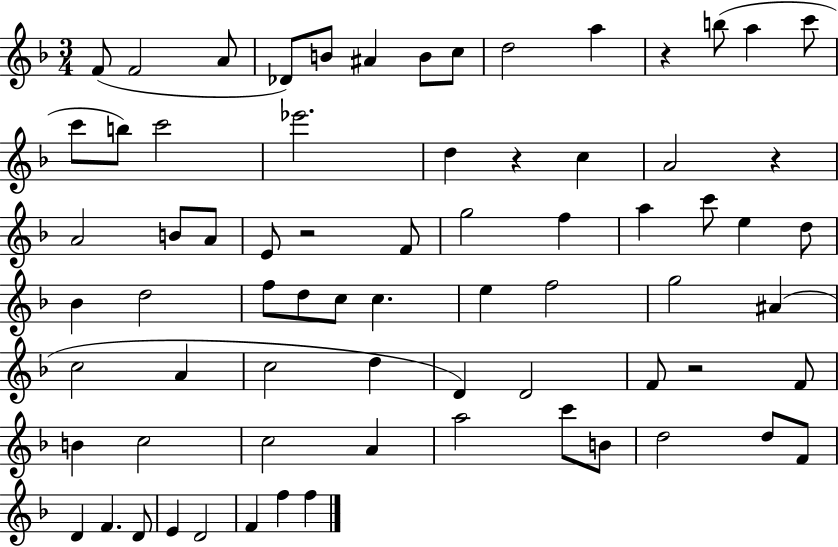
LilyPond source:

{
  \clef treble
  \numericTimeSignature
  \time 3/4
  \key f \major
  f'8( f'2 a'8 | des'8) b'8 ais'4 b'8 c''8 | d''2 a''4 | r4 b''8( a''4 c'''8 | \break c'''8 b''8) c'''2 | ees'''2. | d''4 r4 c''4 | a'2 r4 | \break a'2 b'8 a'8 | e'8 r2 f'8 | g''2 f''4 | a''4 c'''8 e''4 d''8 | \break bes'4 d''2 | f''8 d''8 c''8 c''4. | e''4 f''2 | g''2 ais'4( | \break c''2 a'4 | c''2 d''4 | d'4) d'2 | f'8 r2 f'8 | \break b'4 c''2 | c''2 a'4 | a''2 c'''8 b'8 | d''2 d''8 f'8 | \break d'4 f'4. d'8 | e'4 d'2 | f'4 f''4 f''4 | \bar "|."
}